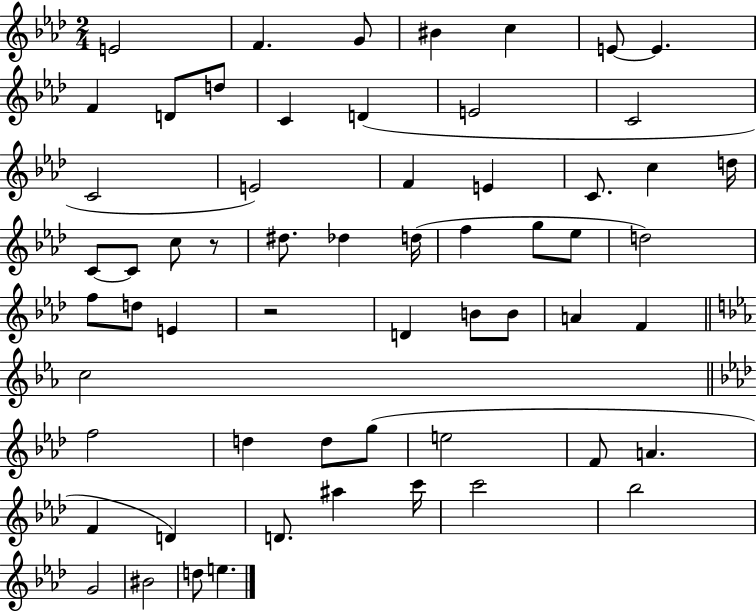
{
  \clef treble
  \numericTimeSignature
  \time 2/4
  \key aes \major
  e'2 | f'4. g'8 | bis'4 c''4 | e'8~ e'4. | \break f'4 d'8 d''8 | c'4 d'4( | e'2 | c'2 | \break c'2 | e'2) | f'4 e'4 | c'8. c''4 d''16 | \break c'8~ c'8 c''8 r8 | dis''8. des''4 d''16( | f''4 g''8 ees''8 | d''2) | \break f''8 d''8 e'4 | r2 | d'4 b'8 b'8 | a'4 f'4 | \break \bar "||" \break \key ees \major c''2 | \bar "||" \break \key aes \major f''2 | d''4 d''8 g''8( | e''2 | f'8 a'4. | \break f'4 d'4) | d'8. ais''4 c'''16 | c'''2 | bes''2 | \break g'2 | bis'2 | d''8 e''4. | \bar "|."
}